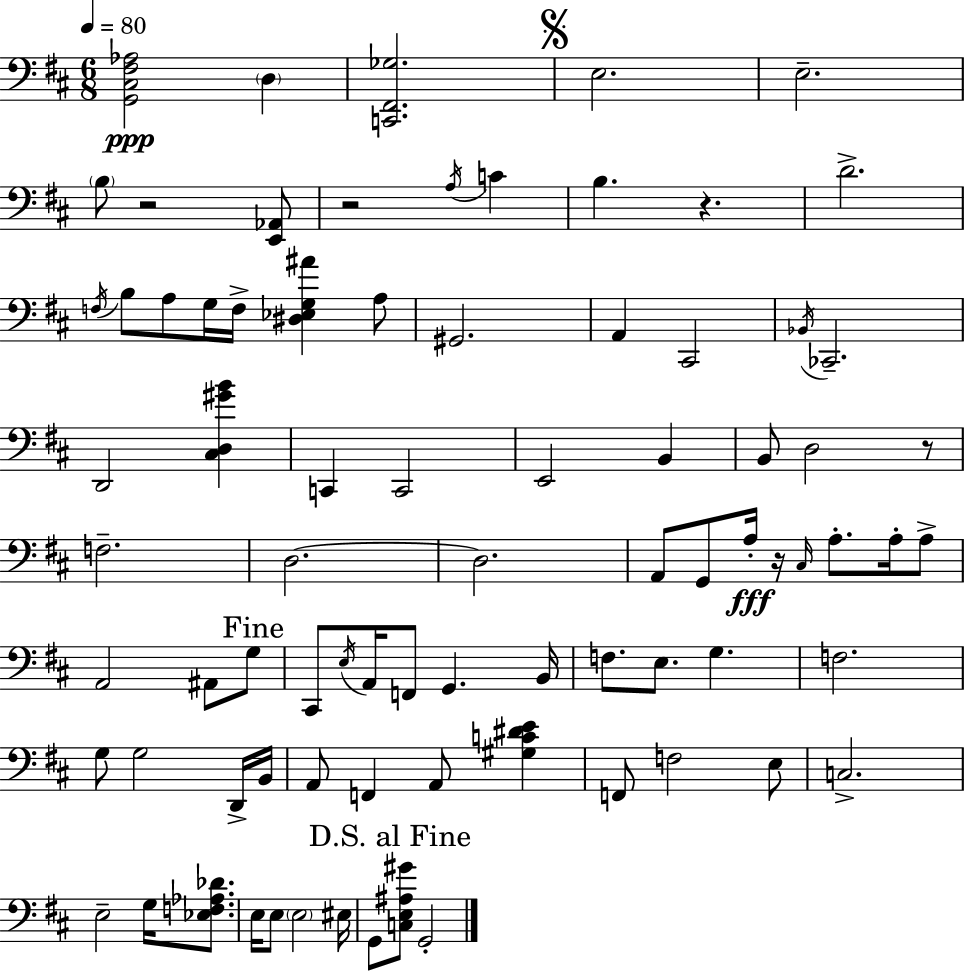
X:1
T:
M:6/8
L:1/8
Q:1/4=80
K:D clef=bass
!ppp![G,,C,F,_A,]4 D,2 | [=C,,F,,_G,]6 !segno!| E,6 | !tenuto!E,6 |
B, z4 [E,,_A,,] | z4 {/A,/2} =C2 | B,3 z3 | !accent!D6 |
{/=F,/2} B, A, G,/2 !accent!=F,/2 [^D,_E,G,^A]2 =A, | ^G,,6 | A,,2 C,,4 | {/_B,,/2} !tenuto!_C,,6 |
D,,4 [C,D,^GB]2 | =C,,2 =C,,4 | E,,4 B,,2 | B,, D,4 z |
!tenuto!=F,6 | D,6- | D,6 | A,, G,, !fff!.A,/2 z/2 {C,/2} .A,3/2 .A,/2 !accent!A, |
A,,4 ^A,, G, "^Fine"| C,, {/E,/2} A,,/2 =F,, G,,3 B,,/2 | =F,3/2 E,3/2 G,3 | =F,6 |
G, G,4 !accent!D,,/2 B,,/2 | A,, =F,,2 A,, [^G,=C^DE]2 | =F,, =F,4 E, | !accent!=C,6 |
!tenuto!E,4 G,/2 [_E,=F,_A,_D]3/2 | E,/2 E, E,4 ^E,/2 | G,, [=C,E,^A,^G] .=G,,4 "^D.S. al Fine"|]